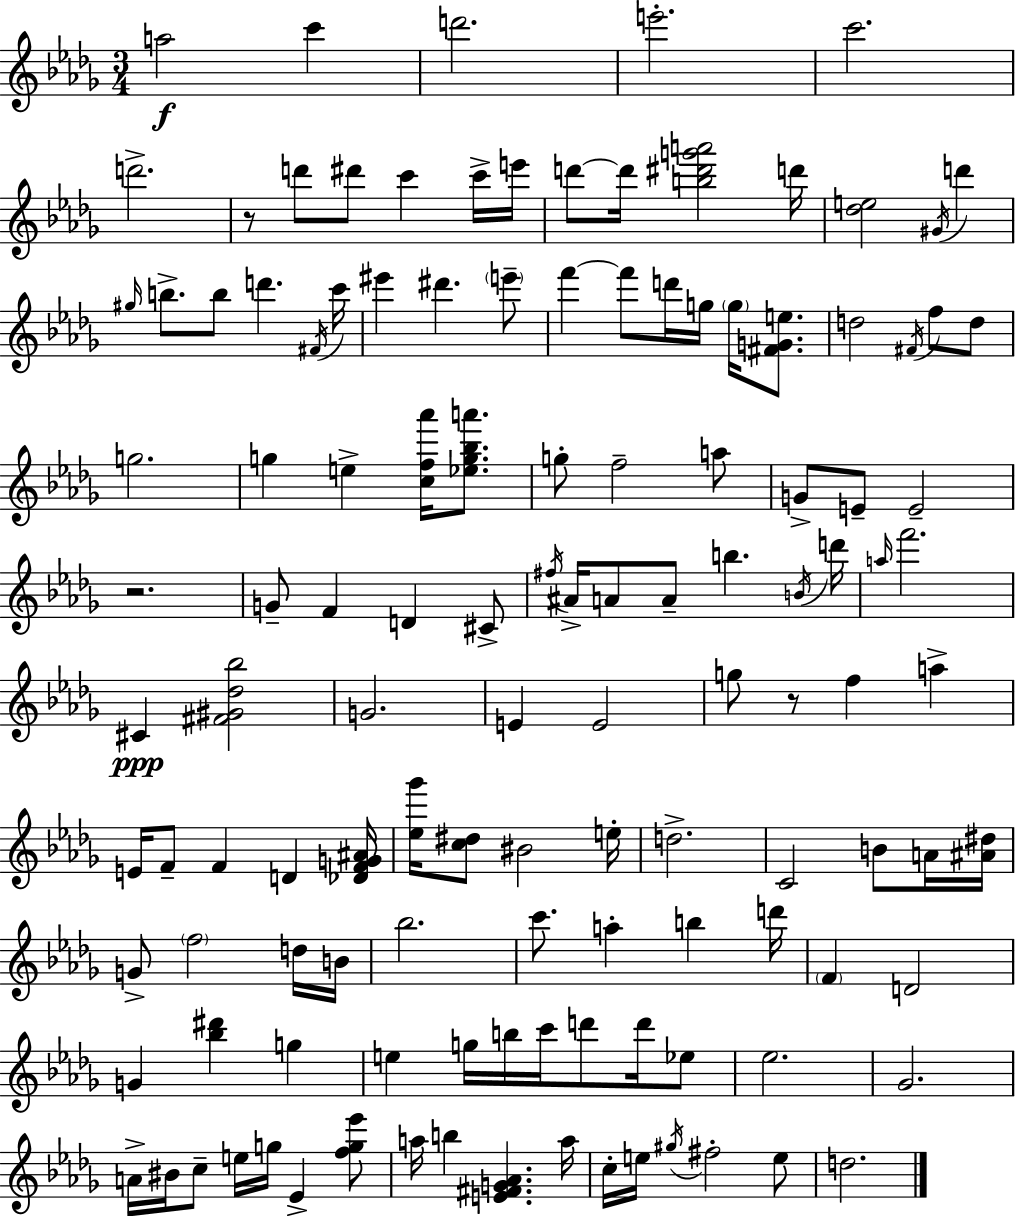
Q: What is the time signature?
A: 3/4